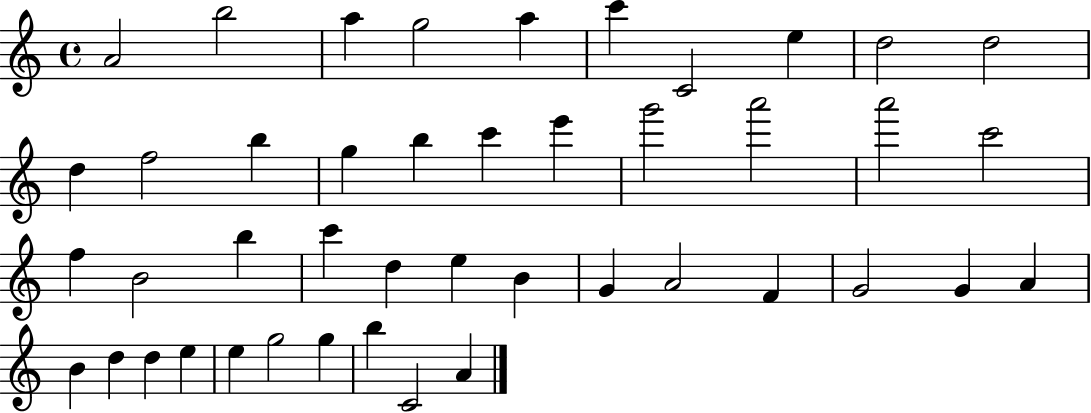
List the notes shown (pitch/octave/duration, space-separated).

A4/h B5/h A5/q G5/h A5/q C6/q C4/h E5/q D5/h D5/h D5/q F5/h B5/q G5/q B5/q C6/q E6/q G6/h A6/h A6/h C6/h F5/q B4/h B5/q C6/q D5/q E5/q B4/q G4/q A4/h F4/q G4/h G4/q A4/q B4/q D5/q D5/q E5/q E5/q G5/h G5/q B5/q C4/h A4/q